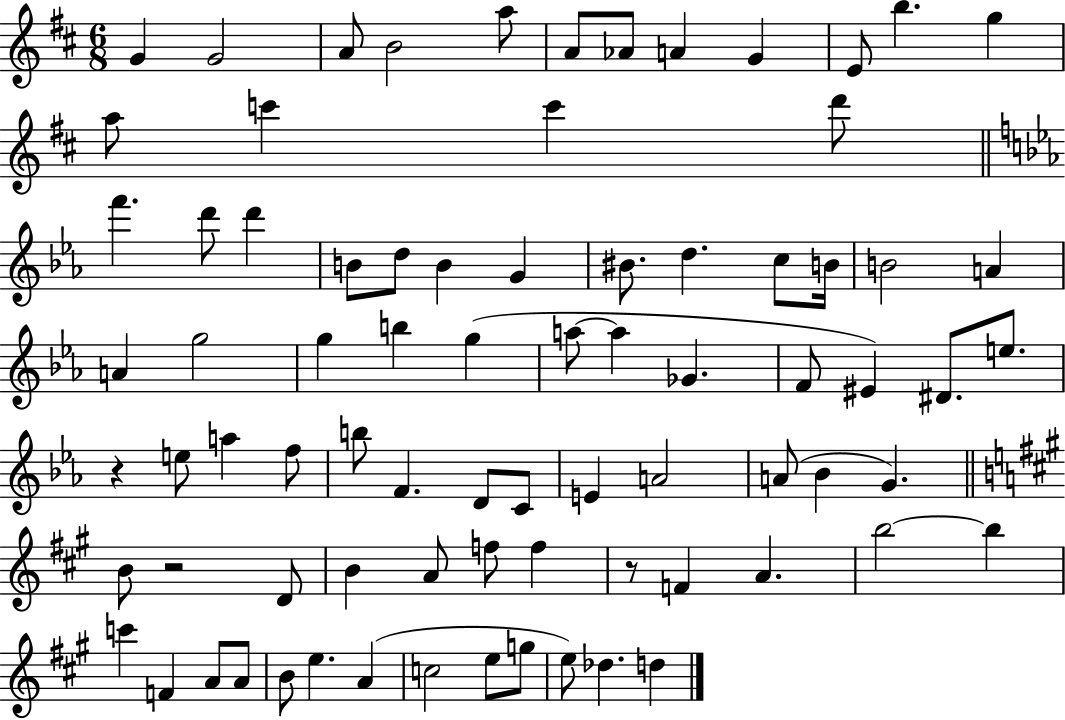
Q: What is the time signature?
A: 6/8